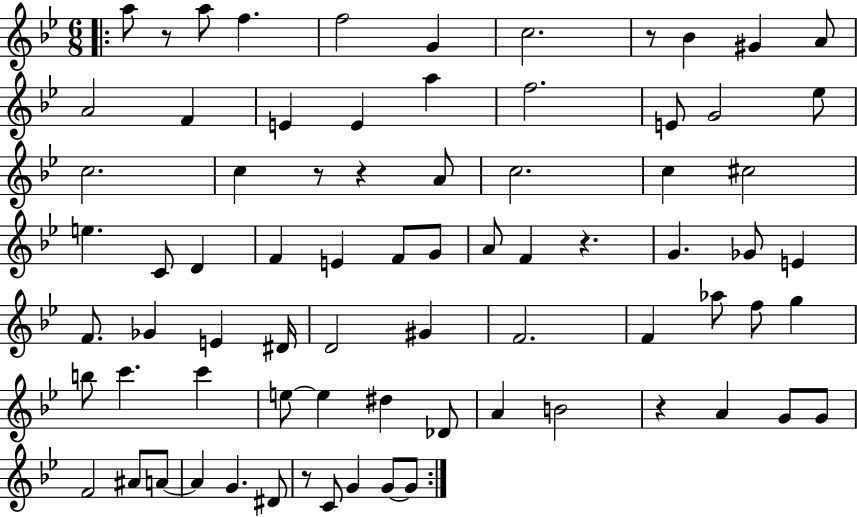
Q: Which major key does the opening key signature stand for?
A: Bb major